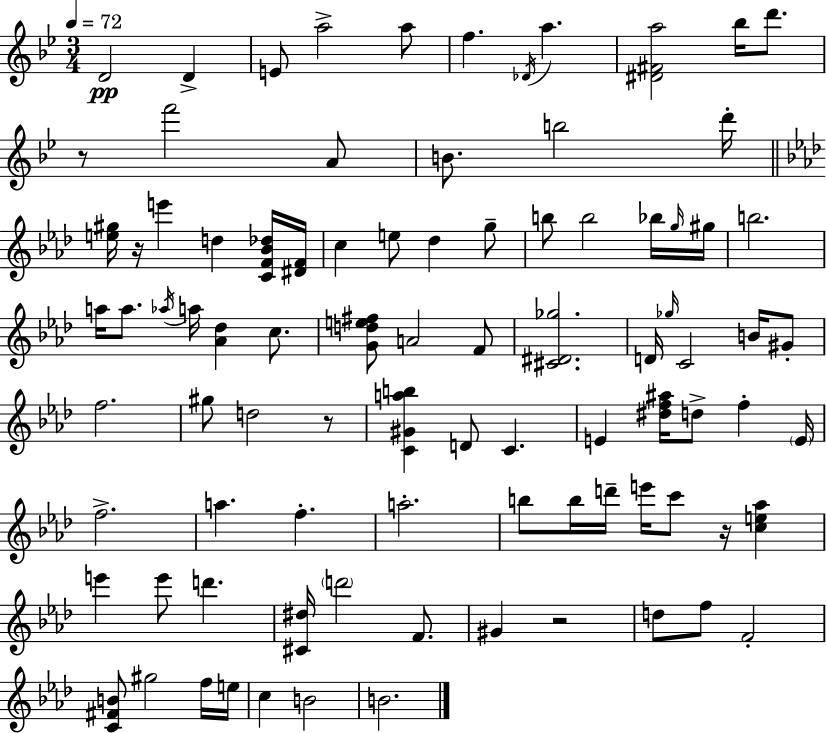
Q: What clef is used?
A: treble